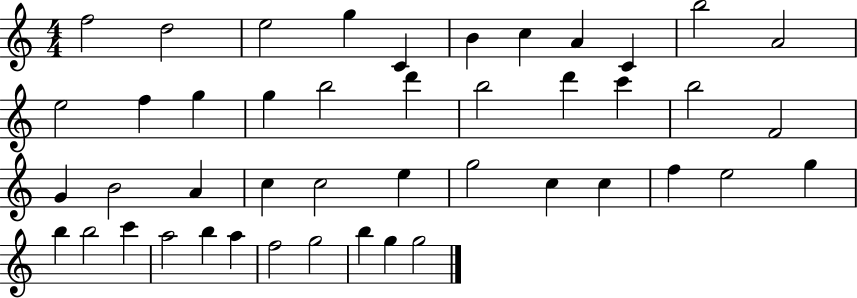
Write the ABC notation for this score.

X:1
T:
M:4/4
L:1/8
K:C
f4 d4 | e4 g2 C2 | B2 c2 A2 C2 | b4 A4 |
e4 f2 g2 | g2 b4 d'2 | b4 d'2 c'2 | b4 F4 |
G2 B4 A2 | c2 c4 e2 | g4 c2 c2 | f2 e4 g2 |
b2 b4 c'2 | a4 b2 a2 | f4 g4 | b2 g2 g4 |]